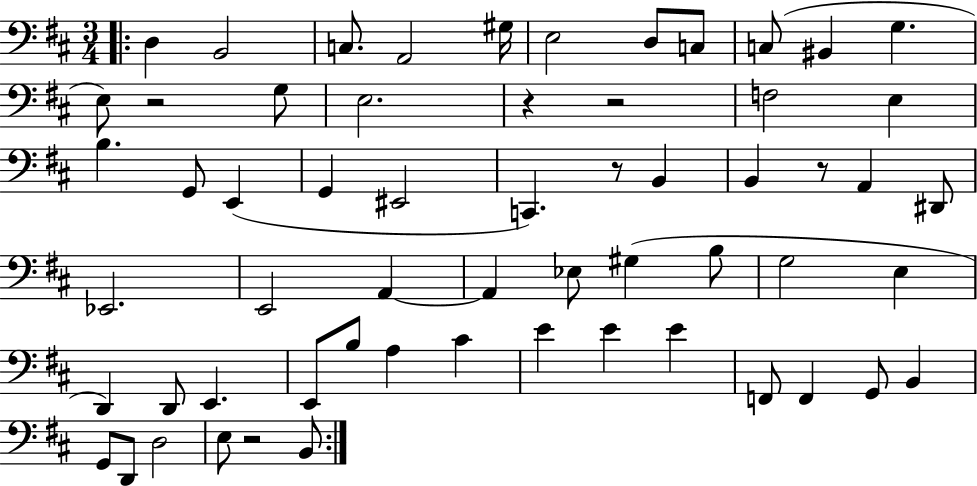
{
  \clef bass
  \numericTimeSignature
  \time 3/4
  \key d \major
  \repeat volta 2 { \bar ".|:" d4 b,2 | c8. a,2 gis16 | e2 d8 c8 | c8( bis,4 g4. | \break e8) r2 g8 | e2. | r4 r2 | f2 e4 | \break b4. g,8 e,4( | g,4 eis,2 | c,4.) r8 b,4 | b,4 r8 a,4 dis,8 | \break ees,2. | e,2 a,4~ | a,4 ees8 gis4( b8 | g2 e4 | \break d,4) d,8 e,4. | e,8 b8 a4 cis'4 | e'4 e'4 e'4 | f,8 f,4 g,8 b,4 | \break g,8 d,8 d2 | e8 r2 b,8 | }
}